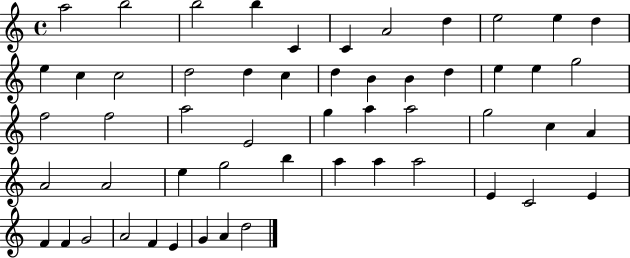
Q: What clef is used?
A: treble